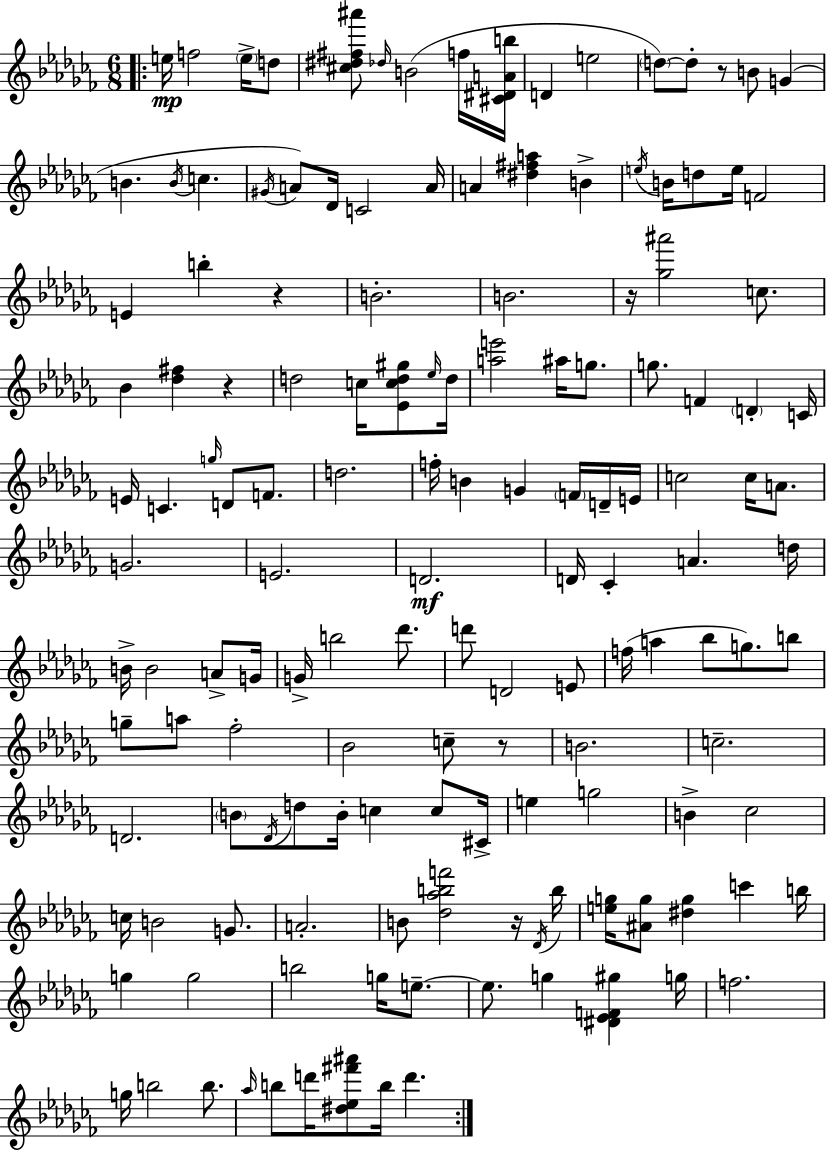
{
  \clef treble
  \numericTimeSignature
  \time 6/8
  \key aes \minor
  \repeat volta 2 { \bar ".|:" e''16\mp f''2 \parenthesize e''16-> d''8 | <cis'' dis'' fis'' ais'''>8 \grace { des''16 } b'2( f''16 <cis' dis' a' b''>16 | d'4 e''2 | \parenthesize d''8~) d''8-. r8 b'8 g'4( | \break b'4. \acciaccatura { b'16 } c''4. | \acciaccatura { gis'16 } a'8) des'16 c'2 a'16 | a'4 <dis'' fis'' a''>4 b'4-> | \acciaccatura { e''16 } b'16 d''8 e''16 f'2 | \break e'4 b''4-. r4 | b'2.-. | b'2. | r16 <ges'' ais'''>2 c''8. | \break bes'4 <des'' fis''>4 r4 | d''2 c''16 <ees' c'' d'' gis''>8 \grace { ees''16 } d''16 | <a'' e'''>2 ais''16 g''8. | g''8. f'4 \parenthesize d'4-. c'16 | \break e'16 c'4. \grace { g''16 } d'8 f'8. | d''2. | f''16-. b'4 g'4 \parenthesize f'16 d'16-- e'16 | c''2 c''16 a'8. | \break g'2. | e'2. | d'2.\mf | d'16 ces'4-. a'4. d''16 | \break b'16-> b'2 a'8-> g'16 | g'16-> b''2 des'''8. | d'''8 d'2 e'8 | f''16( a''4 bes''8 g''8.) b''8 | \break g''8-- a''8 fes''2-. | bes'2 c''8-- r8 | b'2. | c''2.-- | \break d'2. | \parenthesize b'8 \acciaccatura { des'16 } d''8 b'16-. c''4 c''8 cis'16-> | e''4 g''2 | b'4-> ces''2 | \break c''16 b'2 g'8. | a'2.-. | b'8 <des'' aes'' b'' f'''>2 r16 \acciaccatura { des'16 } b''16 | <e'' g''>16 <ais' g''>8 <dis'' g''>4 c'''4 b''16 | \break g''4 g''2 | b''2 g''16 e''8.--~ | e''8. g''4 <dis' ees' f' gis''>4 g''16 | f''2. | \break g''16 b''2 b''8. | \grace { aes''16 } b''8 d'''16 <dis'' ees'' fis''' ais'''>8 b''16 d'''4. | }
}